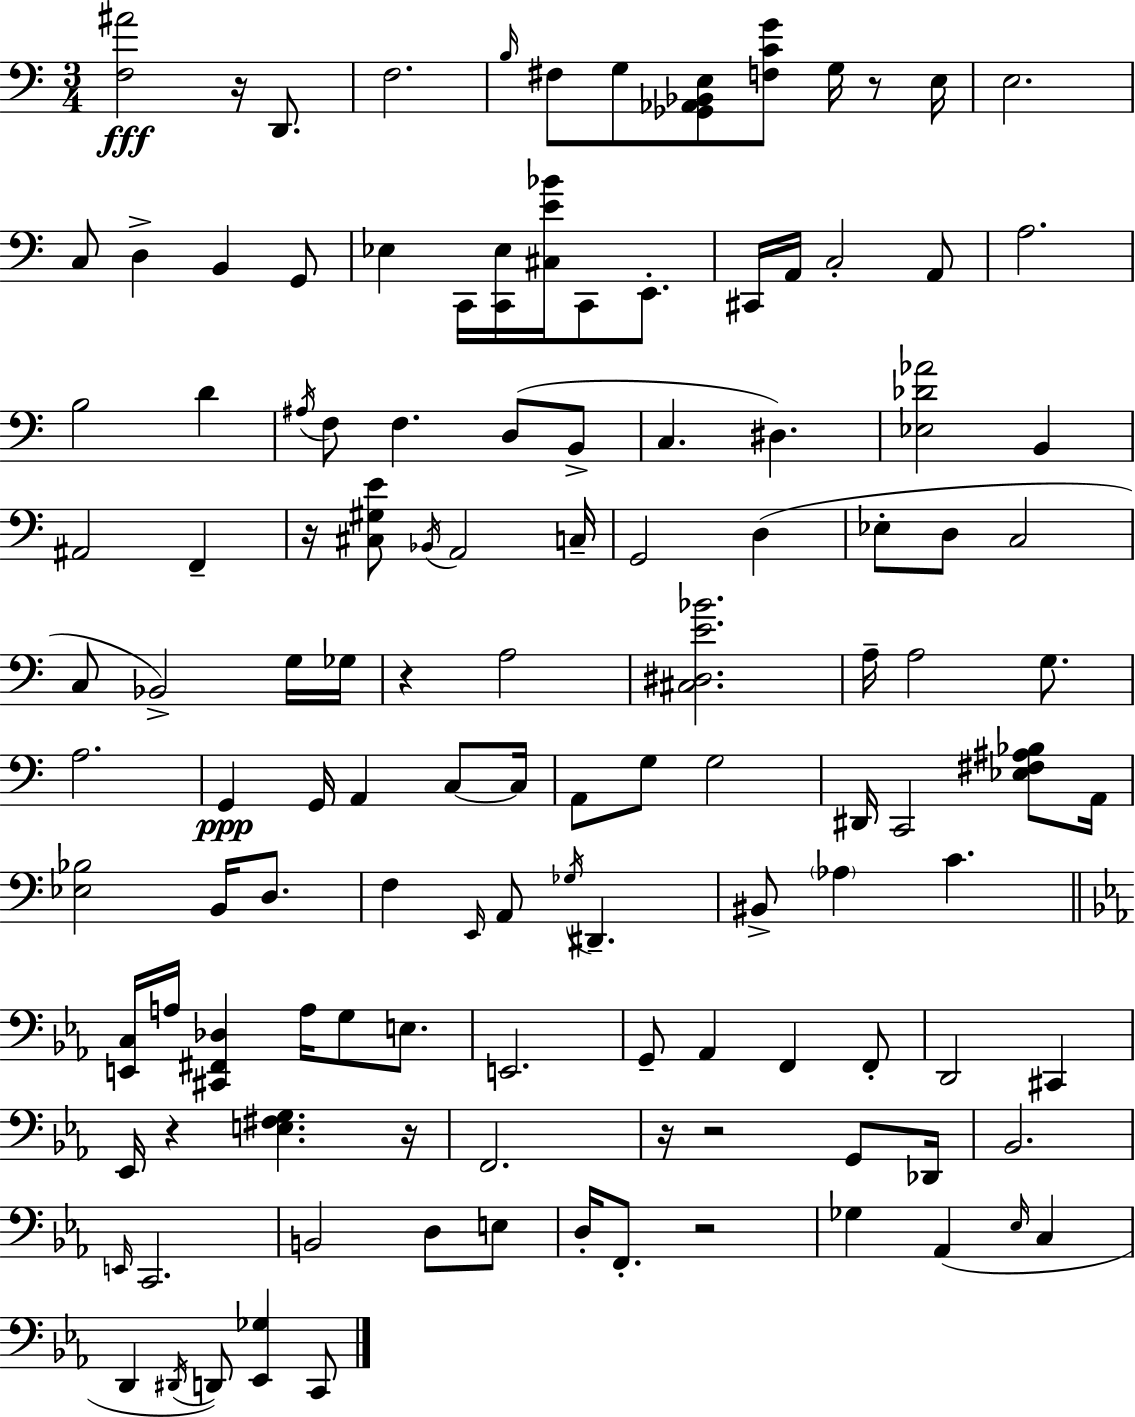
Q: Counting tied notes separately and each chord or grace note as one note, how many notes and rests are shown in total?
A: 125